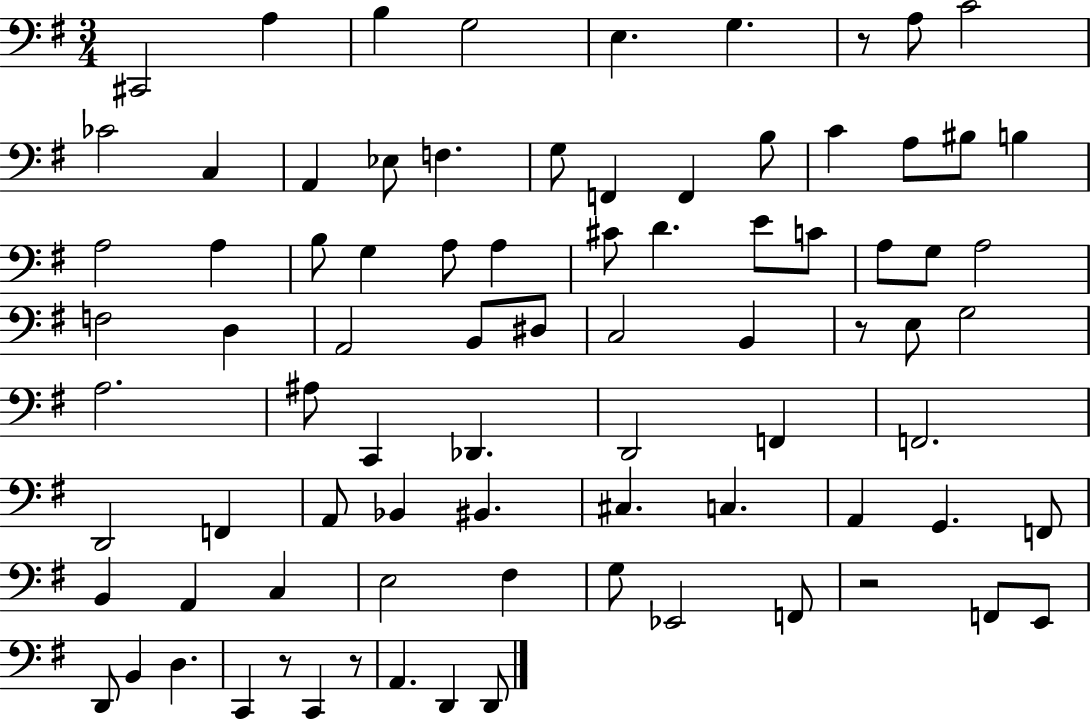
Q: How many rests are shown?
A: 5